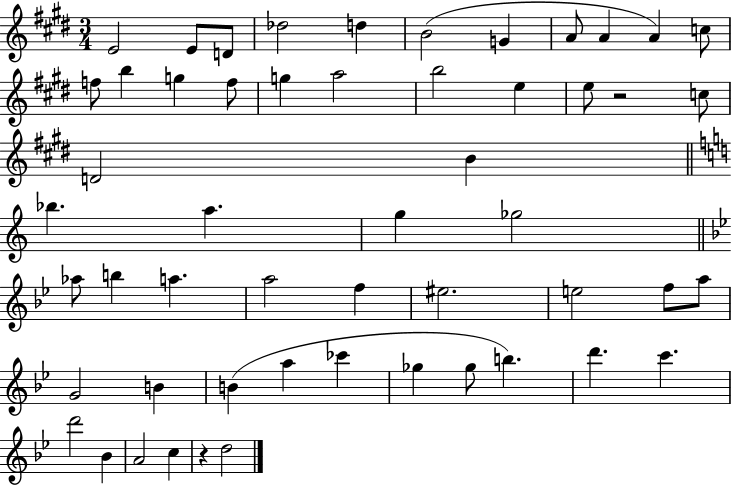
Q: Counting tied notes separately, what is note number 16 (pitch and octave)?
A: G5